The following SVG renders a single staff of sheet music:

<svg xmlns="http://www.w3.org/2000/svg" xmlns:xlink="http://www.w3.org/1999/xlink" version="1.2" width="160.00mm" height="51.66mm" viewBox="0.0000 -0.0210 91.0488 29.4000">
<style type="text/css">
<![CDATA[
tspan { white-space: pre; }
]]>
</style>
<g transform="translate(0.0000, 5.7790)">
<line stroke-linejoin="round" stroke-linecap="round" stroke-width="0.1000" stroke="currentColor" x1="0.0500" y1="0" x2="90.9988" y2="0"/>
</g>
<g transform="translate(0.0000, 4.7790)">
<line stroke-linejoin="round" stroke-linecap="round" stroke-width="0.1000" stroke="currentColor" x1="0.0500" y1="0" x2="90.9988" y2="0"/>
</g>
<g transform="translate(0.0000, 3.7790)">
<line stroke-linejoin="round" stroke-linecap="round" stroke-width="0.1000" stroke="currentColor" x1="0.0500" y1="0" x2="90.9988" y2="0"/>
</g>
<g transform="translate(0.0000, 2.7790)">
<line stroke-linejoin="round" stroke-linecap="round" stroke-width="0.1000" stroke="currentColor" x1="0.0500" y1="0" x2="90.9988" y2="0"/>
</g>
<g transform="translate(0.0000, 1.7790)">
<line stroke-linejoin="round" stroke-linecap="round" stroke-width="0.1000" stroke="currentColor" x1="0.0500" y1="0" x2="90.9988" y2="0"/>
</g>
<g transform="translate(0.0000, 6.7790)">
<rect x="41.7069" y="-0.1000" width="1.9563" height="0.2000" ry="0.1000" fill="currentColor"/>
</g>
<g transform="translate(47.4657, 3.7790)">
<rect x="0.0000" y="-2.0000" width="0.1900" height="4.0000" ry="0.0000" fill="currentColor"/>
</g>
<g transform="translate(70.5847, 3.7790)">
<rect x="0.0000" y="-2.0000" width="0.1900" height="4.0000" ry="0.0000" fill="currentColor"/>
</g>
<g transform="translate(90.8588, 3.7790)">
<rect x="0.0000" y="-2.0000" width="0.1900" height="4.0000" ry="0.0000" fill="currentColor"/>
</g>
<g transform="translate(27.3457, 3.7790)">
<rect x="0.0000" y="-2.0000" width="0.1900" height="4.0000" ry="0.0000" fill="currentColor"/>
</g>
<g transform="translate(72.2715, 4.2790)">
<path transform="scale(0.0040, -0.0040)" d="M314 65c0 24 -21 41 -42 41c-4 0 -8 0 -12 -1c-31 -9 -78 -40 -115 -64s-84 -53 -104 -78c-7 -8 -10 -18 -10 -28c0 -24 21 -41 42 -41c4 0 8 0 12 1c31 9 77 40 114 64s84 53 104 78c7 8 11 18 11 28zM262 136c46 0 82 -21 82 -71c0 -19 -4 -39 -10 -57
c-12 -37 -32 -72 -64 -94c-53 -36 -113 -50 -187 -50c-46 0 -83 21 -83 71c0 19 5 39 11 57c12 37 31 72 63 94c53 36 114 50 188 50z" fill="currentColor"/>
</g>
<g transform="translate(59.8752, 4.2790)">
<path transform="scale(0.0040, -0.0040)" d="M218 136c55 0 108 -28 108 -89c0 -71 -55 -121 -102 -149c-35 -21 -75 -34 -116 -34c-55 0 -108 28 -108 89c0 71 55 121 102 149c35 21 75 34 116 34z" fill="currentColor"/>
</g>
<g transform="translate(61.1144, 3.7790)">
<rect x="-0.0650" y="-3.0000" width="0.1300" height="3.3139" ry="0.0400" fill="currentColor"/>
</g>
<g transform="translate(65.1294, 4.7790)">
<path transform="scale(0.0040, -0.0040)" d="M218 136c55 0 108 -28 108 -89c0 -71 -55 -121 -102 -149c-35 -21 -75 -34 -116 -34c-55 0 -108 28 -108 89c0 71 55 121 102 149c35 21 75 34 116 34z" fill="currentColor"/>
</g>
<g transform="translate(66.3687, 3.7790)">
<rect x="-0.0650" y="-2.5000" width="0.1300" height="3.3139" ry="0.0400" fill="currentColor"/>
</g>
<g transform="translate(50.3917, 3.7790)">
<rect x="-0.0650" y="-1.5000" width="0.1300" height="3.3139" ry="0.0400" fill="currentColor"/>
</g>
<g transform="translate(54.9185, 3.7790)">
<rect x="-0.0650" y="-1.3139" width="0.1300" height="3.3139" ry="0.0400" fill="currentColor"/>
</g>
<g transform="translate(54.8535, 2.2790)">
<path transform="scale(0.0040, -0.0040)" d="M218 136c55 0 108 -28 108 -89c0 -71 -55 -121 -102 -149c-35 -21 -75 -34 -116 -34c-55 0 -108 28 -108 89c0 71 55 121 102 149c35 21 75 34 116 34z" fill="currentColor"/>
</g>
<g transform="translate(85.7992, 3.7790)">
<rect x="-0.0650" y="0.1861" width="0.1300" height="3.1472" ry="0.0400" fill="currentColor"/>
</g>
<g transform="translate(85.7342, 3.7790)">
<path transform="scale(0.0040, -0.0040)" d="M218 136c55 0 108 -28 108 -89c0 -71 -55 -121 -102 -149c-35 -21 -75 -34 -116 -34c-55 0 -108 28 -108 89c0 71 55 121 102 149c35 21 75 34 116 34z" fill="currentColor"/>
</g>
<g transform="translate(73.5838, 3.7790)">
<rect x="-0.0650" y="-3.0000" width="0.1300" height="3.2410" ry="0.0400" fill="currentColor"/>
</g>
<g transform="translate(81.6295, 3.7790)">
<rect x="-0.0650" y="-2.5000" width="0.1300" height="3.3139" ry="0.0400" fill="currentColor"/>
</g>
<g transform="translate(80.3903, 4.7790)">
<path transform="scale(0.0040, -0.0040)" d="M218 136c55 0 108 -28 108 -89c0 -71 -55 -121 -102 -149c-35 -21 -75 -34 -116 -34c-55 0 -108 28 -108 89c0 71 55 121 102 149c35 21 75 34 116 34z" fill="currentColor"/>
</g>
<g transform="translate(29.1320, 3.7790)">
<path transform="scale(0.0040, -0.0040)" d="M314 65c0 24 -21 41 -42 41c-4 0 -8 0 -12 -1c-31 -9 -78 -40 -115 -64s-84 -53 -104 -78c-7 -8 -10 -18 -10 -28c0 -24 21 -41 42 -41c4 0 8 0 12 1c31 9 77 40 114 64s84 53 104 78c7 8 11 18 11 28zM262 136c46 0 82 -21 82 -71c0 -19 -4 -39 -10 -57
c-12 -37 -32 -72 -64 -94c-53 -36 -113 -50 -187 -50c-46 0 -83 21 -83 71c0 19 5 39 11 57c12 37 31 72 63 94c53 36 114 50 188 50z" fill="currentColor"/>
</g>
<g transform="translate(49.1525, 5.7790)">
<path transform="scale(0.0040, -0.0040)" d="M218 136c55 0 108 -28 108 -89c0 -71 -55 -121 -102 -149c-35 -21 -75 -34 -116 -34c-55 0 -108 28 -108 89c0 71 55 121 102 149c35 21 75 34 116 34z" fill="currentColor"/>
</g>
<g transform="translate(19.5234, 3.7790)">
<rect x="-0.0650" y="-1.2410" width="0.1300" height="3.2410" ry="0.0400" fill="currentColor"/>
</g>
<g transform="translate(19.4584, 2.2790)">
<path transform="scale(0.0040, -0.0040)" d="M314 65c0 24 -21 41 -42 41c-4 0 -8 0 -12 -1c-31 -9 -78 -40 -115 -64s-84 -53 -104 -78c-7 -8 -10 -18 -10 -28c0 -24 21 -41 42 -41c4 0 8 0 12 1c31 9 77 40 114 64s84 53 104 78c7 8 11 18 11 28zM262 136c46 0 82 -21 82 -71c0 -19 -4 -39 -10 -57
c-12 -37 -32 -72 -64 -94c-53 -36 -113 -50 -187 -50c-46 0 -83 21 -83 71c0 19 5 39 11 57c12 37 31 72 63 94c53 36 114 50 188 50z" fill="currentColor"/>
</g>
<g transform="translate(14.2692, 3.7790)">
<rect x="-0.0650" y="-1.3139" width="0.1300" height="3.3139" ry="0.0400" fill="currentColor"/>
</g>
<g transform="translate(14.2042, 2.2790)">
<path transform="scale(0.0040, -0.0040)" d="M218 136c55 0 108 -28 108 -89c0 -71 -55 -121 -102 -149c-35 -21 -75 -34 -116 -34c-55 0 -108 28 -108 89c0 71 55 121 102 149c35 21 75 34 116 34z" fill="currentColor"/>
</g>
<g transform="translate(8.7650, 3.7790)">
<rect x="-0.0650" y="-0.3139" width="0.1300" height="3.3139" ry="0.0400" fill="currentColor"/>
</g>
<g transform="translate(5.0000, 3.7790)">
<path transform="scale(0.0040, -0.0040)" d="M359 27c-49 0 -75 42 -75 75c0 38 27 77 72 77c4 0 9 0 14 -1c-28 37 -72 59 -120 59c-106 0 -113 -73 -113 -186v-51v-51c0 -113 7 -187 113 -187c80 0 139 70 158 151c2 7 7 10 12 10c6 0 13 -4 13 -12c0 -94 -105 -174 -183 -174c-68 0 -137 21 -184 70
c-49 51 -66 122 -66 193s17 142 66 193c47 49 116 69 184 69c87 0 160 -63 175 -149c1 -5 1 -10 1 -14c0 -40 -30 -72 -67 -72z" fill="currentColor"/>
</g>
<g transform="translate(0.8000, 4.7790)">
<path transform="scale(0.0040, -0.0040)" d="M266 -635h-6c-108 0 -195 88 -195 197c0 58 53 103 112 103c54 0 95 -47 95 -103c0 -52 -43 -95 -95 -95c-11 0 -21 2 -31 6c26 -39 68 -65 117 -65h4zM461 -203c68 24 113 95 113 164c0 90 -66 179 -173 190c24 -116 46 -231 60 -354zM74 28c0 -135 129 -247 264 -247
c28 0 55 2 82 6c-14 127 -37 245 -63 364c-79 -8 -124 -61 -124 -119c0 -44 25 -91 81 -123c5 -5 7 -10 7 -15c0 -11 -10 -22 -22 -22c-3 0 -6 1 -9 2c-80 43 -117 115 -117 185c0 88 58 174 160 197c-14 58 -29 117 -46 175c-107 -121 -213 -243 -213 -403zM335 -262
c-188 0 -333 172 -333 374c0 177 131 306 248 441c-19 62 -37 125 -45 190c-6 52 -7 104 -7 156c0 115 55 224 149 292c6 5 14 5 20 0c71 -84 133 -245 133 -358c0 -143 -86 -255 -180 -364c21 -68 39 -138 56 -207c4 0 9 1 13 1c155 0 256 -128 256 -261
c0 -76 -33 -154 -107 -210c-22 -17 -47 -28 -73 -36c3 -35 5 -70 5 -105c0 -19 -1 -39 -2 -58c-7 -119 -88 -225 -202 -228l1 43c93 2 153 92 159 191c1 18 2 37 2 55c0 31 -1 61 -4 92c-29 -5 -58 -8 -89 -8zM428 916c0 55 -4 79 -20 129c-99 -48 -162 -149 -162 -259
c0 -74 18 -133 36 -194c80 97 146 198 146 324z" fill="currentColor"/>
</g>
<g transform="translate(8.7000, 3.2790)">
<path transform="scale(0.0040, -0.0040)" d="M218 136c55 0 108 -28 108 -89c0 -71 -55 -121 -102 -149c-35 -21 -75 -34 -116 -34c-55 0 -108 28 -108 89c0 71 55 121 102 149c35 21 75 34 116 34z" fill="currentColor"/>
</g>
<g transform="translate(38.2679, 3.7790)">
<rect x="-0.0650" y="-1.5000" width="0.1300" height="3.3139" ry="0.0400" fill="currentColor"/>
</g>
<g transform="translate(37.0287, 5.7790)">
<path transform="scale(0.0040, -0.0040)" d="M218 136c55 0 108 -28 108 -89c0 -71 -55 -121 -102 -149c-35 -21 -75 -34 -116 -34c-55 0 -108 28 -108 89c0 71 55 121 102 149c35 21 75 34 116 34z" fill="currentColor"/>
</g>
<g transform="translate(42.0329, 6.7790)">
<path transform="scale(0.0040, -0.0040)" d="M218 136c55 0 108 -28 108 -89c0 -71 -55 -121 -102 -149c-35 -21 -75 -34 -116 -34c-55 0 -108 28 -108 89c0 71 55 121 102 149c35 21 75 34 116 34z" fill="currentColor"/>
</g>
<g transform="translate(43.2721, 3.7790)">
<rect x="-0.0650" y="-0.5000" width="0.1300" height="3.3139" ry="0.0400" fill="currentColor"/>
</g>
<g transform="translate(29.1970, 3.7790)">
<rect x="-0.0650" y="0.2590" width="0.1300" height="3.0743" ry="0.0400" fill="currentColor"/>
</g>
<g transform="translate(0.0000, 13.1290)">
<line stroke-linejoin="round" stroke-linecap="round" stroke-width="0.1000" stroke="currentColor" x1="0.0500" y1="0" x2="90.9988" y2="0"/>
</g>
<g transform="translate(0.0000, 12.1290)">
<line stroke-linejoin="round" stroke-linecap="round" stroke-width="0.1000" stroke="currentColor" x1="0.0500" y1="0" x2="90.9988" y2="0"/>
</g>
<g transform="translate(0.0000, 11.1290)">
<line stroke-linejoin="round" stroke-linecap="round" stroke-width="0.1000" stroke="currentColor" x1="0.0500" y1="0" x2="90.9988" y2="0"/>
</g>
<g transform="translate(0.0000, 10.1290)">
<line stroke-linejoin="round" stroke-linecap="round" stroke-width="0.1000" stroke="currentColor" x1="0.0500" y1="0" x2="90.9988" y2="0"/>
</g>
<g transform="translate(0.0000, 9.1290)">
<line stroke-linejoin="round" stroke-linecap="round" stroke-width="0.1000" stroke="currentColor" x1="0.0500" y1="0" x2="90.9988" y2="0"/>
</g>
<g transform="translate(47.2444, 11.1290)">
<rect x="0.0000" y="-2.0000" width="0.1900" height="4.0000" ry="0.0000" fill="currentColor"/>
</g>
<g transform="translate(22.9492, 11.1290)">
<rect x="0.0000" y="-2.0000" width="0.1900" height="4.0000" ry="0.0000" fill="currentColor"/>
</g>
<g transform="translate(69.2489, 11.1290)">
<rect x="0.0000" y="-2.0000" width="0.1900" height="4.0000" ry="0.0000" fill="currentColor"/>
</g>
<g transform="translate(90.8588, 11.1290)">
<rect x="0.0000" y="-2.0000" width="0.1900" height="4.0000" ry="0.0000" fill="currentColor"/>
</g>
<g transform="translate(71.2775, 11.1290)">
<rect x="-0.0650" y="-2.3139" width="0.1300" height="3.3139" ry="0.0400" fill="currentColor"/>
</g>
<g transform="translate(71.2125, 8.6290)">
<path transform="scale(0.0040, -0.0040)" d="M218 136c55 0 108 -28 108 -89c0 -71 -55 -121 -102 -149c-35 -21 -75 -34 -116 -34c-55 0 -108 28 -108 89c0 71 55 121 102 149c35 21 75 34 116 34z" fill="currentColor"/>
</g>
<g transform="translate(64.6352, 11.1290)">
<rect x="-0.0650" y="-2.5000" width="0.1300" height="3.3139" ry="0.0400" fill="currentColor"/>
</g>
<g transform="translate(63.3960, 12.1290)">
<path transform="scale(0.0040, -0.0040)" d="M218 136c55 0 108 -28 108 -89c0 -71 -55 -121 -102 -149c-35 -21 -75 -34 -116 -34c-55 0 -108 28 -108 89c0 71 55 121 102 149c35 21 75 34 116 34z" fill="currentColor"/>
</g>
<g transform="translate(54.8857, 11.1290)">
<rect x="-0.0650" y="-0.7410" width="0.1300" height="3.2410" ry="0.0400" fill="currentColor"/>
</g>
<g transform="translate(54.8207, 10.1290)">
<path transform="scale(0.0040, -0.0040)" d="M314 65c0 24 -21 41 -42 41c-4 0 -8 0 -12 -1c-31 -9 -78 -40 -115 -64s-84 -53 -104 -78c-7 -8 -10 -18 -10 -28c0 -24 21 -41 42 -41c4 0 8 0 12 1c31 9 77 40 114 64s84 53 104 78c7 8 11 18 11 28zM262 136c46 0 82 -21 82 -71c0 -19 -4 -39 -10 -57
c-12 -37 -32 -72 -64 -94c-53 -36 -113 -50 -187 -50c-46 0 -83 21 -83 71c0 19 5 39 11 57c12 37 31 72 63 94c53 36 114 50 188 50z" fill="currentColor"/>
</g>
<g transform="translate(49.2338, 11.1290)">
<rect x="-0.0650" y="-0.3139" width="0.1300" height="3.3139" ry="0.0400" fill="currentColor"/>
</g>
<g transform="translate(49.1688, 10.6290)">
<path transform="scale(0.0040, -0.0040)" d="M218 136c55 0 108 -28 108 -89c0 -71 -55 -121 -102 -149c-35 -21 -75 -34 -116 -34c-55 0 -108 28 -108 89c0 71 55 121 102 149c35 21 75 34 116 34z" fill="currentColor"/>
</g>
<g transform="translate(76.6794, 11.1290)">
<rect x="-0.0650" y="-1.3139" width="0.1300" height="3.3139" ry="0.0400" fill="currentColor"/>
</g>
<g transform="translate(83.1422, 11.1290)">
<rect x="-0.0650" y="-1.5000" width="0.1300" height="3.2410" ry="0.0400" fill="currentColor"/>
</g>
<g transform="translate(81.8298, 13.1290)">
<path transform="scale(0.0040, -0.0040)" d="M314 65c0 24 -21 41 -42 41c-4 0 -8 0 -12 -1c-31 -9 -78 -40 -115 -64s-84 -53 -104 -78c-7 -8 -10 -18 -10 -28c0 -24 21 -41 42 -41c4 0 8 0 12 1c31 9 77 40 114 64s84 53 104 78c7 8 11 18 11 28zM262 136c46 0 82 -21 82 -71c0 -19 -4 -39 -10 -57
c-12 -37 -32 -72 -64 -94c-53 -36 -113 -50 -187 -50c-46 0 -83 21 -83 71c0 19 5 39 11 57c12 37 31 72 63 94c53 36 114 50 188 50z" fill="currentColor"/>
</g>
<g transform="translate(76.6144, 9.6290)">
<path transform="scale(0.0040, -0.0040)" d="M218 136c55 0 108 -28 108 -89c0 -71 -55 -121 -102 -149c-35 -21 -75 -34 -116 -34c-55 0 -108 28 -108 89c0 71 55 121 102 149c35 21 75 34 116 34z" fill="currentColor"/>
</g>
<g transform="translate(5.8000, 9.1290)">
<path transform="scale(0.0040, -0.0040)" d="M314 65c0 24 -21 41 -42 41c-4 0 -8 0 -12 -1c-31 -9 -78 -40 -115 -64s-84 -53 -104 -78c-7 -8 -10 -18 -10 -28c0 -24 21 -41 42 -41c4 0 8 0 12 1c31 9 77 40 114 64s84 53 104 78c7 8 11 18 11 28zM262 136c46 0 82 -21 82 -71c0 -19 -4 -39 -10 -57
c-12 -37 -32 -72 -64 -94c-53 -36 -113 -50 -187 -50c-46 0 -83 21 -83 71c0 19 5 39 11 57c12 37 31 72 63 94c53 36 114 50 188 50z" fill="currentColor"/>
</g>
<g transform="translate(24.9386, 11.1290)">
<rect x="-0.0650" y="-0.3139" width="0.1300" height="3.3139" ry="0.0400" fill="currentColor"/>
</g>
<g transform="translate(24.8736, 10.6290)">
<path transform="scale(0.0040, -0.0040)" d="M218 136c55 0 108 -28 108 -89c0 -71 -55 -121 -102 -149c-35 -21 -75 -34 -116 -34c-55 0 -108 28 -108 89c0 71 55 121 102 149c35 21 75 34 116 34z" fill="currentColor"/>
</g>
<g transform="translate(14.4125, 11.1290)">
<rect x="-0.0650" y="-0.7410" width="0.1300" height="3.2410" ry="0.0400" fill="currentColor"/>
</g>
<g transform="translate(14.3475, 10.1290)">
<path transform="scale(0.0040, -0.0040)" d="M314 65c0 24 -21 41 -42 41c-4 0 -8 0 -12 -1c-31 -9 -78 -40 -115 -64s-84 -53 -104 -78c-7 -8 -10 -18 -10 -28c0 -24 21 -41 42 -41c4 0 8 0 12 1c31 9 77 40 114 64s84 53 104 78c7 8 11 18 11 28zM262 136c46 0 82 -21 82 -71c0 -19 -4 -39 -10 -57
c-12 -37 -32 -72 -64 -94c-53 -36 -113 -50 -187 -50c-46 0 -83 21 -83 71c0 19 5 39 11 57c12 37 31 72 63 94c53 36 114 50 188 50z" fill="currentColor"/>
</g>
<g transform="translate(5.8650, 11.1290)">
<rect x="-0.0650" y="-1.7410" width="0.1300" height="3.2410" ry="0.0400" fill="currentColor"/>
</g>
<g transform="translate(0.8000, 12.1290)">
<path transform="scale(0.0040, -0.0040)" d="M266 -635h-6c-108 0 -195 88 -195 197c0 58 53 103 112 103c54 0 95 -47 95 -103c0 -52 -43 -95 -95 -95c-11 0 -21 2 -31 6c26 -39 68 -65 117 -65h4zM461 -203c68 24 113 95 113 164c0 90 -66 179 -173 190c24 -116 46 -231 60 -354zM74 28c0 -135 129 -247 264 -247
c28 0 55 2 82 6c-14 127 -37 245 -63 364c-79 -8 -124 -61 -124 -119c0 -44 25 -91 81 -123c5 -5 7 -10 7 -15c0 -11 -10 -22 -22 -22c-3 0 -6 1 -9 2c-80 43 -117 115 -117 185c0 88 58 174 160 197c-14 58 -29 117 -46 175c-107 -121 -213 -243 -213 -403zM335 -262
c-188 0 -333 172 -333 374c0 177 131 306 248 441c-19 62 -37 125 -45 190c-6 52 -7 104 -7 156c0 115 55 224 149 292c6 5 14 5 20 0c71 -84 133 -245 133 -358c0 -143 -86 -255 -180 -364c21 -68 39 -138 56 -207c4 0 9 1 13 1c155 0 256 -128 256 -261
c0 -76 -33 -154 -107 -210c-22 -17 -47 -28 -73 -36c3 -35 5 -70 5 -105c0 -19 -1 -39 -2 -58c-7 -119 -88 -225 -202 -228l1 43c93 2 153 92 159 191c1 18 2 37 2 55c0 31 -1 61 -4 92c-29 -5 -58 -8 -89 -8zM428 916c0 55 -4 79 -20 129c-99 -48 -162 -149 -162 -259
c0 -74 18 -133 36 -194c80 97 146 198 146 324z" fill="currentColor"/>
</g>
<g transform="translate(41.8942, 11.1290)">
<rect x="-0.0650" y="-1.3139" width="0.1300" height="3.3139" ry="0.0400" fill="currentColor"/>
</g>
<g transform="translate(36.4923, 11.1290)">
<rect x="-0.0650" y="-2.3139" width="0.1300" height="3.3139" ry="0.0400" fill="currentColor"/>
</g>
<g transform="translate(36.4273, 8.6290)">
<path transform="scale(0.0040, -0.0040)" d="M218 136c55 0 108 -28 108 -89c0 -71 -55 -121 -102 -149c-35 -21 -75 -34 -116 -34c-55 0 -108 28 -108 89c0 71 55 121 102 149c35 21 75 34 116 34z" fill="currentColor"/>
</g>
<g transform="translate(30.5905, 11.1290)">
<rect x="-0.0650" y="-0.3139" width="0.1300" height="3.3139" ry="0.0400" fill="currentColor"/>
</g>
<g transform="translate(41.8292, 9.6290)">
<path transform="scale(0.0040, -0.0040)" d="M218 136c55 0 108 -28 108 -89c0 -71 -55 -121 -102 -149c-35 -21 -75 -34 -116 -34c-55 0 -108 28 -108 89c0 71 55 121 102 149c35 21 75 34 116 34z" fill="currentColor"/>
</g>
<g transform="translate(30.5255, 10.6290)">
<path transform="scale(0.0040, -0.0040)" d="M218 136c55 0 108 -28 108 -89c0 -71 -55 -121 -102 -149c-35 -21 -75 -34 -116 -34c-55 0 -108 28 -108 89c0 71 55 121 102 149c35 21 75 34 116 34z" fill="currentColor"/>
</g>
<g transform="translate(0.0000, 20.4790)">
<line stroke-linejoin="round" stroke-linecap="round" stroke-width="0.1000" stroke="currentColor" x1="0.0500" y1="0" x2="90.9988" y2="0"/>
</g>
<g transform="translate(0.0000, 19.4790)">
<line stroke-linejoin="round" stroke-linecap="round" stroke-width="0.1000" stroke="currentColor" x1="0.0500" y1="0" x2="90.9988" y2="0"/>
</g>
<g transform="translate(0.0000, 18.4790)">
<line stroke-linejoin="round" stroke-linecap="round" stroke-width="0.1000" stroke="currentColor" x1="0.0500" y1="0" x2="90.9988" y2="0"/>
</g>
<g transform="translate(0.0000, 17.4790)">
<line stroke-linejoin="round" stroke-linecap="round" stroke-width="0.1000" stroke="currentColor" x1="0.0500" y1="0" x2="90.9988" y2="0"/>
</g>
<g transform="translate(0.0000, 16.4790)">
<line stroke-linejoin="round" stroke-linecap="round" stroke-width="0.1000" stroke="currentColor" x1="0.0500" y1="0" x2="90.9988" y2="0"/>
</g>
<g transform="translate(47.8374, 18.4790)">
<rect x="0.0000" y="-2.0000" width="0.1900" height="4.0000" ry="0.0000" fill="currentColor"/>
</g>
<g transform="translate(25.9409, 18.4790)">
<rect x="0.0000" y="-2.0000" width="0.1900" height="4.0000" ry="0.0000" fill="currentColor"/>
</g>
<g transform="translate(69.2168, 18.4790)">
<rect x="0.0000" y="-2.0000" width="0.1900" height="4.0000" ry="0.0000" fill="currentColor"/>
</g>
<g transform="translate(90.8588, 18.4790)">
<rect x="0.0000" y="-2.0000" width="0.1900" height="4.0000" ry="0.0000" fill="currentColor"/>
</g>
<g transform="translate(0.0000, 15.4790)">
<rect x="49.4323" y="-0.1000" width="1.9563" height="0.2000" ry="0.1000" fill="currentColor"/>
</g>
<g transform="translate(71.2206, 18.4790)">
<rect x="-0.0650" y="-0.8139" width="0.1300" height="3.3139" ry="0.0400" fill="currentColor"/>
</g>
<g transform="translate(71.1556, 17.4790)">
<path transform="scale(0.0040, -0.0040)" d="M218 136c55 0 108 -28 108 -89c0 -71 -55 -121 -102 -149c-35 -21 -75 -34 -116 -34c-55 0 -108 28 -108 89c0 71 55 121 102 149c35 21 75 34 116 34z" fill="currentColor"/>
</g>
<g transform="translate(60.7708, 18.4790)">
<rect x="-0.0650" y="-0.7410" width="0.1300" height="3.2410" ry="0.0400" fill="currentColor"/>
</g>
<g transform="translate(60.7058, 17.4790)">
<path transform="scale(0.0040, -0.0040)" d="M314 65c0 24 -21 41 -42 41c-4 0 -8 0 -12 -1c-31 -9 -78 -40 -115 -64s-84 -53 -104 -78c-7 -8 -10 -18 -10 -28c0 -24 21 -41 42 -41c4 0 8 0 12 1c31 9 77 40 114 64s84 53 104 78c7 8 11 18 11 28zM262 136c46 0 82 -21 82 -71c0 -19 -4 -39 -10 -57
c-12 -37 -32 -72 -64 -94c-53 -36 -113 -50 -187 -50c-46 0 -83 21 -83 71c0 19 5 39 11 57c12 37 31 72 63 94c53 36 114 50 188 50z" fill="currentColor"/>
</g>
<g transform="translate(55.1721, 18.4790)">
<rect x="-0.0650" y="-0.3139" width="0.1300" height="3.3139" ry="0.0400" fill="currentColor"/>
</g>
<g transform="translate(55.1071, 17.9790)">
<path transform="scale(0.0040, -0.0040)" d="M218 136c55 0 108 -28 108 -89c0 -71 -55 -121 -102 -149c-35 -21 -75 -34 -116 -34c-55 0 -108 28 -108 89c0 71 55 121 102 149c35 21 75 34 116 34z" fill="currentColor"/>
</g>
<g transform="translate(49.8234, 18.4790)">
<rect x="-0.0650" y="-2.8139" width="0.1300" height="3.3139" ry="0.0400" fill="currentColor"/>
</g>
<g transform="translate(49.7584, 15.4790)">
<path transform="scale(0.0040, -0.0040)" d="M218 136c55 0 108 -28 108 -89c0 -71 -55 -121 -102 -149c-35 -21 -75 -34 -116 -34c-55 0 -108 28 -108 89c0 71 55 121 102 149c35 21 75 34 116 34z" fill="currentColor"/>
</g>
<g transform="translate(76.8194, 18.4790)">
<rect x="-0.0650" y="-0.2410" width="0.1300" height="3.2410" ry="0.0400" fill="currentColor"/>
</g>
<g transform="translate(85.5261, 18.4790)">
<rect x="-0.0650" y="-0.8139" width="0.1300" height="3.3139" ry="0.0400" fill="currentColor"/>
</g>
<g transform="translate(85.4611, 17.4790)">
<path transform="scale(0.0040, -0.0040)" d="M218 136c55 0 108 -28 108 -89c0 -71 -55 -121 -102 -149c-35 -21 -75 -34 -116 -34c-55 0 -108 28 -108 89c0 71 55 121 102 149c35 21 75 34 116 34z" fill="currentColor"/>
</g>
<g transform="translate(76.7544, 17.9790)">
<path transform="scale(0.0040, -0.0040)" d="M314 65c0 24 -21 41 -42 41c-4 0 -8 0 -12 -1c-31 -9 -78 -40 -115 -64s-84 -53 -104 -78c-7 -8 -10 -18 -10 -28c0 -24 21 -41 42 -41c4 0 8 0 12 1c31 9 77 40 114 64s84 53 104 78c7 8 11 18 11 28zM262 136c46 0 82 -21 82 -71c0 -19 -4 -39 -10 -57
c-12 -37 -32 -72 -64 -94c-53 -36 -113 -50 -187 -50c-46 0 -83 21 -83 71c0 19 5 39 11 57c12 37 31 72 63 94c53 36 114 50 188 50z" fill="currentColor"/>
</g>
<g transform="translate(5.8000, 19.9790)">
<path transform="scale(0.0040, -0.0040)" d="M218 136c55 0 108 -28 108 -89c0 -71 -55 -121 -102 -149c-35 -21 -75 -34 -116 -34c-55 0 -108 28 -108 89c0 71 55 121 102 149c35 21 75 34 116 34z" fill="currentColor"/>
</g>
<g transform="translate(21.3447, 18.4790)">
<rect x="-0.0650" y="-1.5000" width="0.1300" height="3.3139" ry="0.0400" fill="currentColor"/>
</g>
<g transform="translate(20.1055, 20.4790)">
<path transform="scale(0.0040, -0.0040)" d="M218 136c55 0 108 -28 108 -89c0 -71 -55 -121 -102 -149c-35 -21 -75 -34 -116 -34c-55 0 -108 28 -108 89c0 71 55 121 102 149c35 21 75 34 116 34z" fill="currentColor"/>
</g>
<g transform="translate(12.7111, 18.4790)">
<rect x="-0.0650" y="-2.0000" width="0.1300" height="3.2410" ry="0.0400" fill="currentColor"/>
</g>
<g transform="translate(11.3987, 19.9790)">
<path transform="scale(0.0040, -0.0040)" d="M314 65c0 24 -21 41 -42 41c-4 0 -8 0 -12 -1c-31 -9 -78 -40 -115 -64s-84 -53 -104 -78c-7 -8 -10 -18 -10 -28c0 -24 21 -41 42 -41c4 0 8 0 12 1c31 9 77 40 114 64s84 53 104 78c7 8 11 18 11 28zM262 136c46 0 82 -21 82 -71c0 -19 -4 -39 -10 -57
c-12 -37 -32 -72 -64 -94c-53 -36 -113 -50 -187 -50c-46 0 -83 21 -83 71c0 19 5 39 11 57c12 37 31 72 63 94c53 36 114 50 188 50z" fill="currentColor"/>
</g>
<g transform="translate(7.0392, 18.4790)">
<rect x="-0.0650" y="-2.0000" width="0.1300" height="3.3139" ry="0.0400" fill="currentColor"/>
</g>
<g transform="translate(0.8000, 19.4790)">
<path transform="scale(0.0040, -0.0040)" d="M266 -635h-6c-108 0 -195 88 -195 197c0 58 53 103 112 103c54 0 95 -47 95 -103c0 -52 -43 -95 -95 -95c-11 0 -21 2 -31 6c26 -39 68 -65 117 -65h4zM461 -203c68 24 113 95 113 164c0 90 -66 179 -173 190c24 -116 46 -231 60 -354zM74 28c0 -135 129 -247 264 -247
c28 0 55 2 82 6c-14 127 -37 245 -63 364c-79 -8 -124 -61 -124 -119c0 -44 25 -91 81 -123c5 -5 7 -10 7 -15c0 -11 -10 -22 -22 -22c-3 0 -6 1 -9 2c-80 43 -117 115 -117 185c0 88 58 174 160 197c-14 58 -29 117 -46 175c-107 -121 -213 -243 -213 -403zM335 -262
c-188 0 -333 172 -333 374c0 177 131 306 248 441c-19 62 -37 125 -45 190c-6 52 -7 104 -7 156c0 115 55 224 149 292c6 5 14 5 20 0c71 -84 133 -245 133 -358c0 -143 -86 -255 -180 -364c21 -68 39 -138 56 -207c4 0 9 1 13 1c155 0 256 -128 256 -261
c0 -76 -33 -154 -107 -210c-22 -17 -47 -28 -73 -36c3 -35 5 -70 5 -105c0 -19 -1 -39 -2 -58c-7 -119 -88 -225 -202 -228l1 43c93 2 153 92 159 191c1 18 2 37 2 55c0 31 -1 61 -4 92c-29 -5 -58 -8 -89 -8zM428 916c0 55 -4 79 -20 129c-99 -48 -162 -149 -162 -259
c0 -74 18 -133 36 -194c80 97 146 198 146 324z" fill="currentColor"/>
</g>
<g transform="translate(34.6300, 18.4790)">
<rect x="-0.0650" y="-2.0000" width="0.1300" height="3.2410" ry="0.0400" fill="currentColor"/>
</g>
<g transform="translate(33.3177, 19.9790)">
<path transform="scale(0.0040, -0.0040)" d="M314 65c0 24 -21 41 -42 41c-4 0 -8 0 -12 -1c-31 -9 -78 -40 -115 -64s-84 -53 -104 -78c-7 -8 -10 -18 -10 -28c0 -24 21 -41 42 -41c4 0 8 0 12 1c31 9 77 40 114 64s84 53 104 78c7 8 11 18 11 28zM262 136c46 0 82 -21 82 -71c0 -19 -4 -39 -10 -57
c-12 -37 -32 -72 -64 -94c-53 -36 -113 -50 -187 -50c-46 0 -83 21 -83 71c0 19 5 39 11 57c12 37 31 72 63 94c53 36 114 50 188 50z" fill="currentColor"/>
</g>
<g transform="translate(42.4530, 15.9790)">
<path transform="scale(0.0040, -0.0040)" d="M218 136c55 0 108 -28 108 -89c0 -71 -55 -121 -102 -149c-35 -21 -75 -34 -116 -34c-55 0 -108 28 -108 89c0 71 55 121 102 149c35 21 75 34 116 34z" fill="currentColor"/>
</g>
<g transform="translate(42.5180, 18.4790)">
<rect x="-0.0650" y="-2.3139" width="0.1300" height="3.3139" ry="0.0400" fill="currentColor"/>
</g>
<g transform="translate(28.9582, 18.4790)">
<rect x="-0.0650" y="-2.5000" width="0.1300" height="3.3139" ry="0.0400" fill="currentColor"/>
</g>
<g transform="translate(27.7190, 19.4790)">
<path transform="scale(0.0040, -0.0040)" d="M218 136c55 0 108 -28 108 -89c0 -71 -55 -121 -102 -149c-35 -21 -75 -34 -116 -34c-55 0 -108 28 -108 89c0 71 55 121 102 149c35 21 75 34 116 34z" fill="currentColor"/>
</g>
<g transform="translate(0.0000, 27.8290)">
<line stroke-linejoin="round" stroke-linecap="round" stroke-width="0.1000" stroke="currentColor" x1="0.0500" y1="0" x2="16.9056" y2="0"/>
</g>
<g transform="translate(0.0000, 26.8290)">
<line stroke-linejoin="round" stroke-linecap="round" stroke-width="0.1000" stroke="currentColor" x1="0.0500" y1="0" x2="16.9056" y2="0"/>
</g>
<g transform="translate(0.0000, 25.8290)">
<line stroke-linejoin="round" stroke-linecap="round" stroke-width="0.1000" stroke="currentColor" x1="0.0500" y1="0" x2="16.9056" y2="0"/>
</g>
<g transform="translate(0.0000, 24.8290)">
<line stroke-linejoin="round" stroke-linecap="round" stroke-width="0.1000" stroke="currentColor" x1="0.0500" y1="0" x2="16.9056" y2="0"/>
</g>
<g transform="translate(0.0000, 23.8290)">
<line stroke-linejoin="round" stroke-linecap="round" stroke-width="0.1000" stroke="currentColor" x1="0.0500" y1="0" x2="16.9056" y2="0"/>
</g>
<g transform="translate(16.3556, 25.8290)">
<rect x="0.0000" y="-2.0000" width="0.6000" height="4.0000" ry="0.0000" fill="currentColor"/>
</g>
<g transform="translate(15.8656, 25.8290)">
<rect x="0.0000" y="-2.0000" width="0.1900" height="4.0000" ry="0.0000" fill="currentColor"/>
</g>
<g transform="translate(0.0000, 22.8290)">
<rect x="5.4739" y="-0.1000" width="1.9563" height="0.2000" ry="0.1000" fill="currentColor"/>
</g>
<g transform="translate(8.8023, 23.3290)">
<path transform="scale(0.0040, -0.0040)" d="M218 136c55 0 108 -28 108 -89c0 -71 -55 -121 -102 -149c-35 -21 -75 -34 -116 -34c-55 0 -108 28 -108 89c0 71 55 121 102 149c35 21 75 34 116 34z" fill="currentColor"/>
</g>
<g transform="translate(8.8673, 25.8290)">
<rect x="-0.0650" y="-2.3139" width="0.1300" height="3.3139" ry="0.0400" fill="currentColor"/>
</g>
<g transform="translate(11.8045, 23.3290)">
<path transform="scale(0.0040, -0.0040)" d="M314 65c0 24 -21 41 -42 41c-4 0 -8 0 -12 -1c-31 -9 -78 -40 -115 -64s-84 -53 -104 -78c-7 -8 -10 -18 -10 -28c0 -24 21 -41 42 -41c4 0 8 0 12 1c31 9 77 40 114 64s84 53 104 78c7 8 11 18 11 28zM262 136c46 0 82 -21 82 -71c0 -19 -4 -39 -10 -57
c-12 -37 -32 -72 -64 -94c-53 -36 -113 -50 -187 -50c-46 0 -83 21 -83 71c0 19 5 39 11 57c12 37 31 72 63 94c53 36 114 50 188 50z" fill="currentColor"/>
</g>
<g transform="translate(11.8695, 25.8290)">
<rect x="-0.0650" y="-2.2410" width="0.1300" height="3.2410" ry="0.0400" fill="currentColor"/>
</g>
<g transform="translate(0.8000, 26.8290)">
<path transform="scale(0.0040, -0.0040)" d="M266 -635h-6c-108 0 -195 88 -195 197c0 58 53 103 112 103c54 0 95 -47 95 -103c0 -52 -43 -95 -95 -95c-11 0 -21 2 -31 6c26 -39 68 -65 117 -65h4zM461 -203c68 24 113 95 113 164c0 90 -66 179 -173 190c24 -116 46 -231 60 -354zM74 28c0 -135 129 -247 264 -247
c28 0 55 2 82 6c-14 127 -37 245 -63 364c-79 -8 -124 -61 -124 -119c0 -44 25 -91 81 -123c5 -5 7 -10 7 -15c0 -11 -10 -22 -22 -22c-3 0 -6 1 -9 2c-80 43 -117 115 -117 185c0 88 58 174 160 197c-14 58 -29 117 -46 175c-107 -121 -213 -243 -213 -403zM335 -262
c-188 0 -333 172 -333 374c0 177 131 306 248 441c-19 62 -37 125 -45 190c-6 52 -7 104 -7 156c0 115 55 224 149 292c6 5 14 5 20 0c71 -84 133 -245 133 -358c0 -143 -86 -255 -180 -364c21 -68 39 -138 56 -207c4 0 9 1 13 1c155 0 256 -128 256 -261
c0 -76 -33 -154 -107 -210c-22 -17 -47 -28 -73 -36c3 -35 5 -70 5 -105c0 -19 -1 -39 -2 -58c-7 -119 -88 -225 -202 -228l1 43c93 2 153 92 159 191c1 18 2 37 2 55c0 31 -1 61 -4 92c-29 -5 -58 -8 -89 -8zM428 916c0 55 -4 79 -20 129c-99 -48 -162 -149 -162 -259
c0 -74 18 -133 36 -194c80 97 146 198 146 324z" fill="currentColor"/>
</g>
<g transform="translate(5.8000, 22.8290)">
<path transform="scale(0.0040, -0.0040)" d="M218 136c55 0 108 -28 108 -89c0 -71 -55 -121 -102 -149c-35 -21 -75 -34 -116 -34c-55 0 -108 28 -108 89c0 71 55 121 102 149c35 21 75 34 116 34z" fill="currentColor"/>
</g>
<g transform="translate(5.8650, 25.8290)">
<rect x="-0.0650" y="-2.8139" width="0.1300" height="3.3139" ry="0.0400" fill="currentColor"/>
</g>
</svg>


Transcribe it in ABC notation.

X:1
T:
M:C
L:1/8
K:C
c2 e2 e4 | B4 E2 C2 | E2 e2 A2 G2 | A4 G2 B2 |
f4 d4 | c2 c2 g2 e2 | c2 d4 G2 | g2 e2 E4 |
F2 F4 E2 | G2 F4 g2 | a2 c2 d4 | d2 c4 d2 |
a2 g2 g4 |]